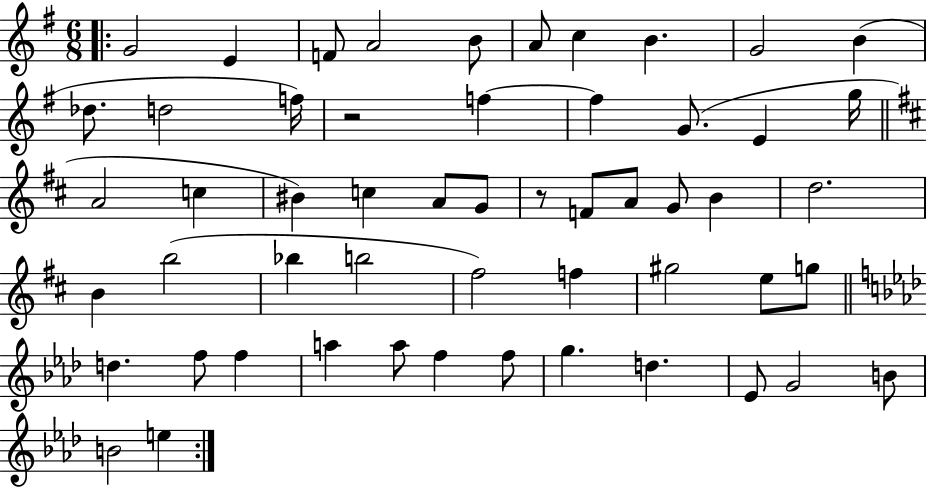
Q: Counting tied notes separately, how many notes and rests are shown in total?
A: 54